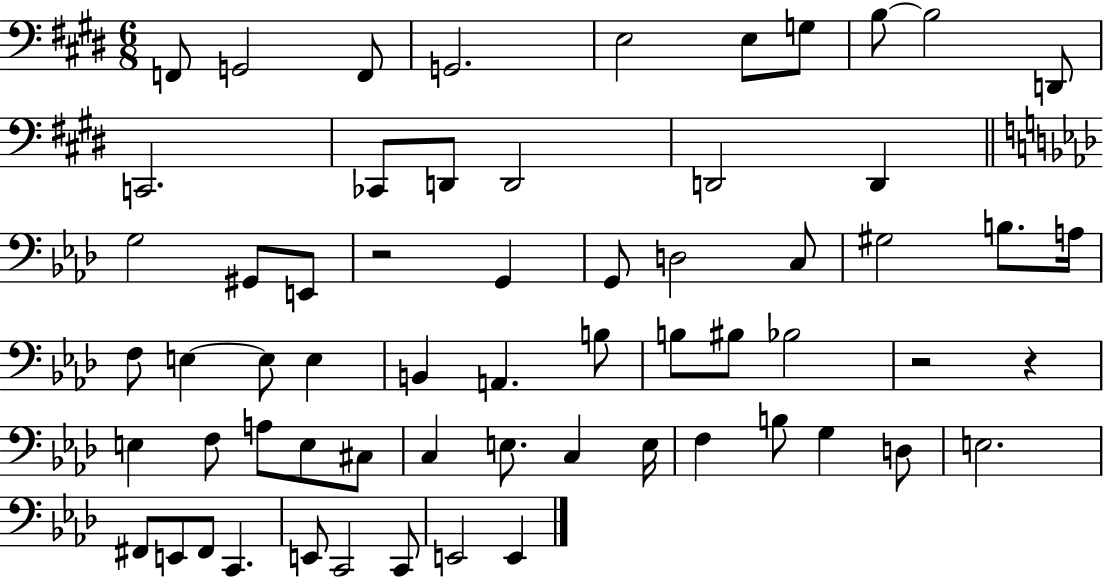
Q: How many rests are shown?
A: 3